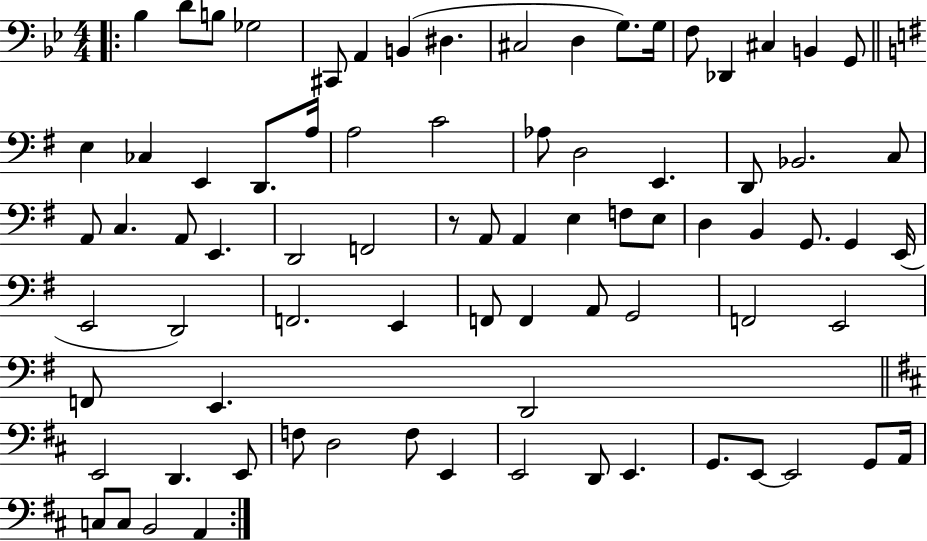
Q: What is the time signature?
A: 4/4